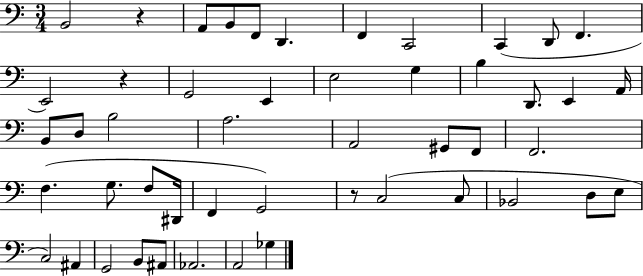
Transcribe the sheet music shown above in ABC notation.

X:1
T:
M:3/4
L:1/8
K:C clef=bass
B,,4 z2 | A,, B,, F,, D,,3 | F,,2 C,,4 | (C,,2 D,, F,,3 |
E,,4) z2 | G,,4 E,,2 | E,4 G,2 | B,2 D,,3/2 E,,2 A,,/2 |
B,, D, B,4 | A,6 | A,,4 ^G,, F,, | F,,6 |
(F,3 G,3/2 F, ^D,,/2 | F,,2 G,,4) | z (C,4 C, | _B,,4 D, E, |
C,4) ^A,,2 | G,,4 B,, ^A,, | _A,,6 | A,,4 _G,2 |]